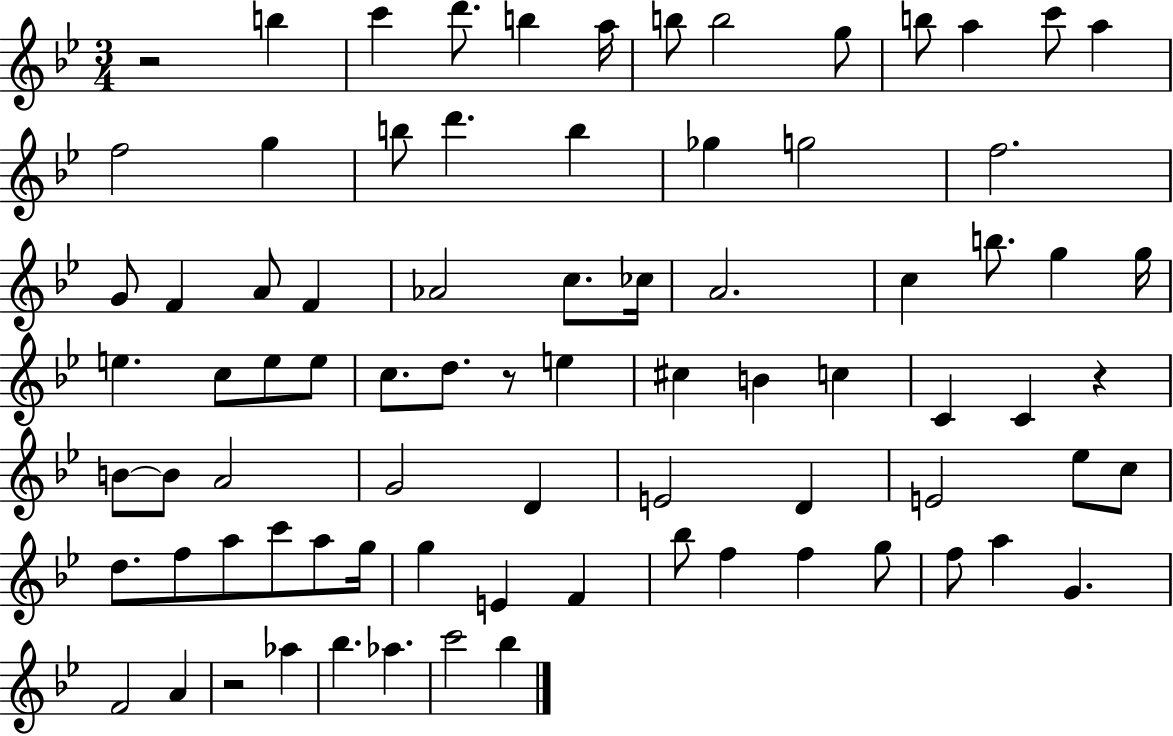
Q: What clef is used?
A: treble